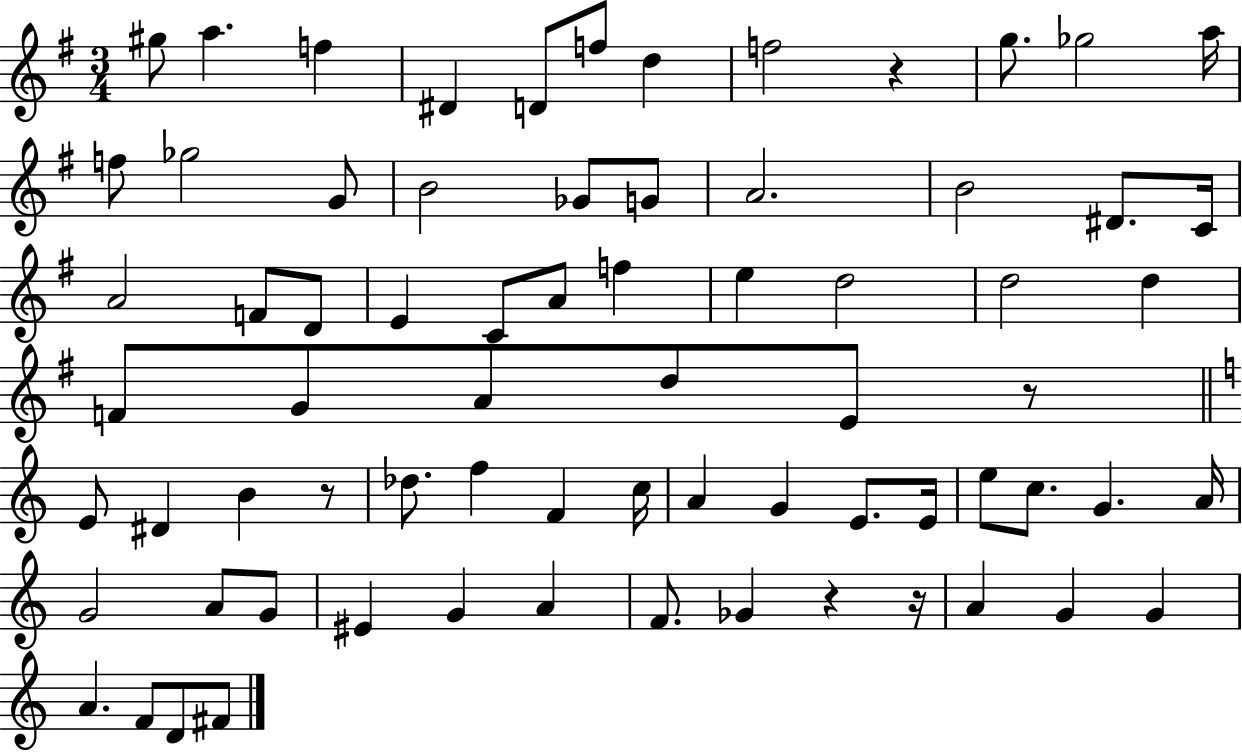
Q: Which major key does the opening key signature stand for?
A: G major